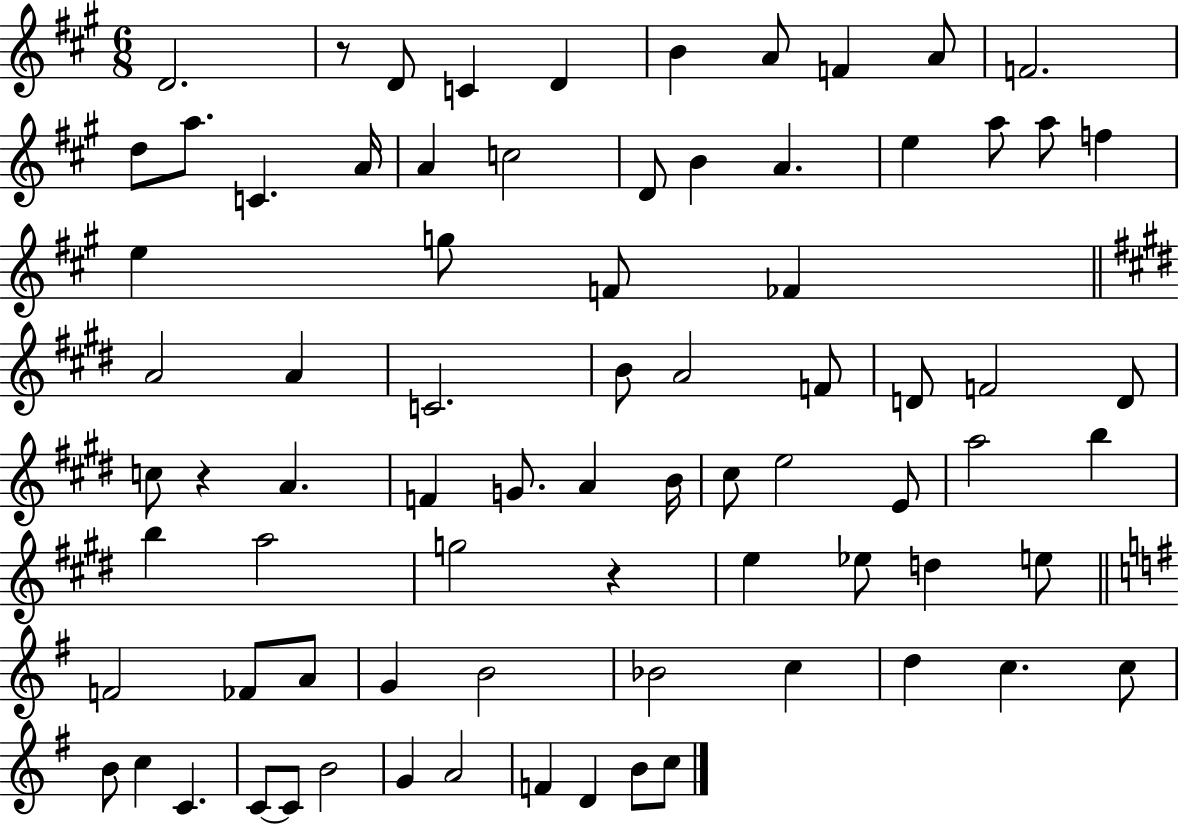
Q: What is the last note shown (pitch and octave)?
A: C5